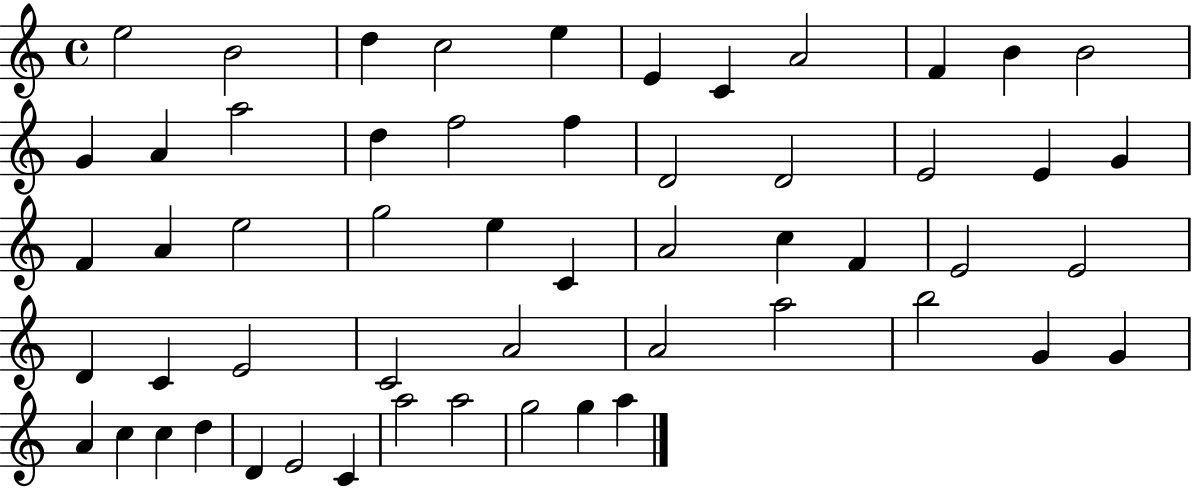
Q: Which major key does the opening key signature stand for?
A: C major